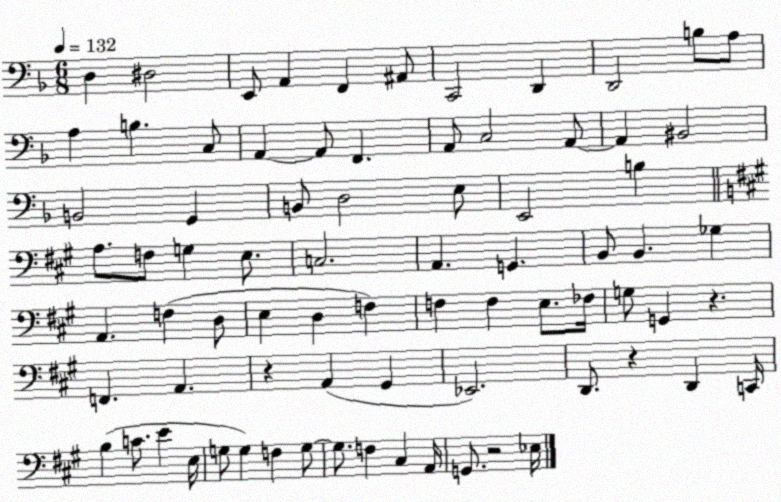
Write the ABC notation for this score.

X:1
T:
M:6/8
L:1/8
Q:1/4=132
K:F clef=bass
D,2 ^D,4 | E,, A,,2 F,,2 ^A,, | C,,4 D,,2 | D,,4 =B, A, |
A,2 =B,3 C, | A,,2- A,, F,,3 | A,, C,4 A,,- | A,,2 ^B,,4 |
=B,,4 G,,2 | =B,, D,4 E, | E,,4 =B,2 ||
K:A clef=bass
A,3/2 =F, =G,2 E,3/2 | =C,6 | A,,3 =G,,3 | B,, B,,3 _G,2 |
A,,3 (=F,2 D, | E,2 D,2 =F,2) | =F,2 =F,2 E,3/2 _F,/2 | =G, =G,,2 z3 |
=F,,3 A,,3 | z2 (A,,2 G,,2 | _E,,6) | D,,3/2 z2 D,,2 =C,,/2 |
(B,2 =C3/2 E2 E,/2 | =G, =G,2) =F,2 =G,- | =G,3/2 =F,2 C,2 A,,/2 | =G,,3/2 z4 _E,/2 |]